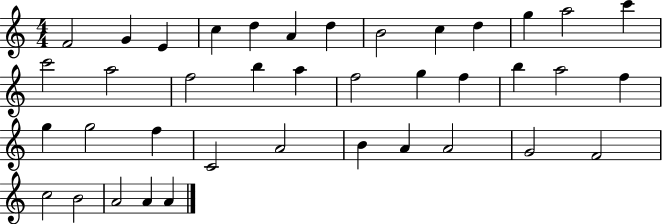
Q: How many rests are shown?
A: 0